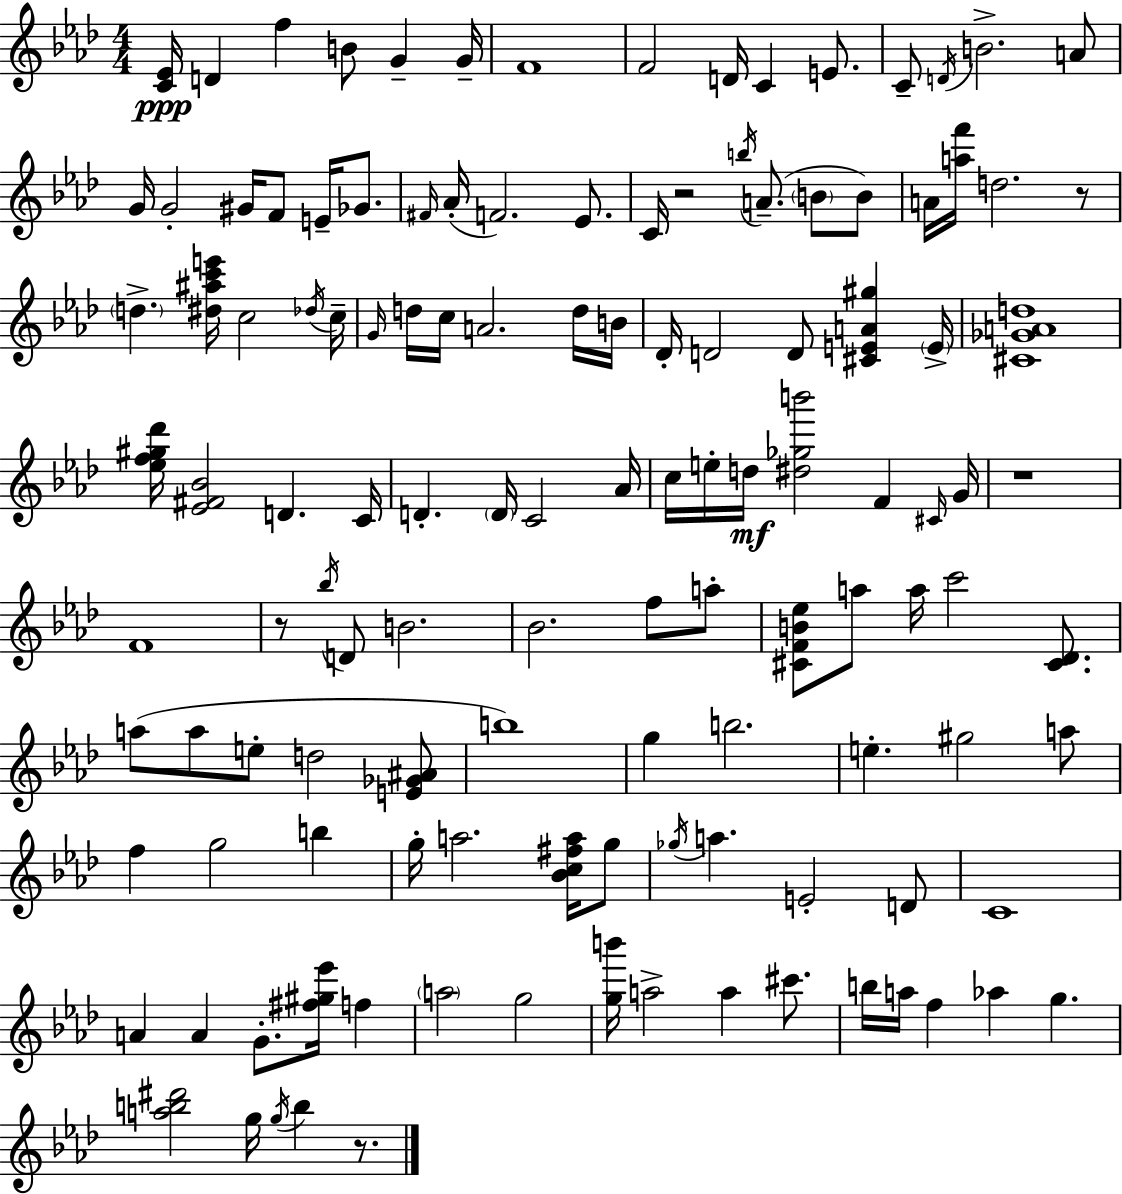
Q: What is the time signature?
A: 4/4